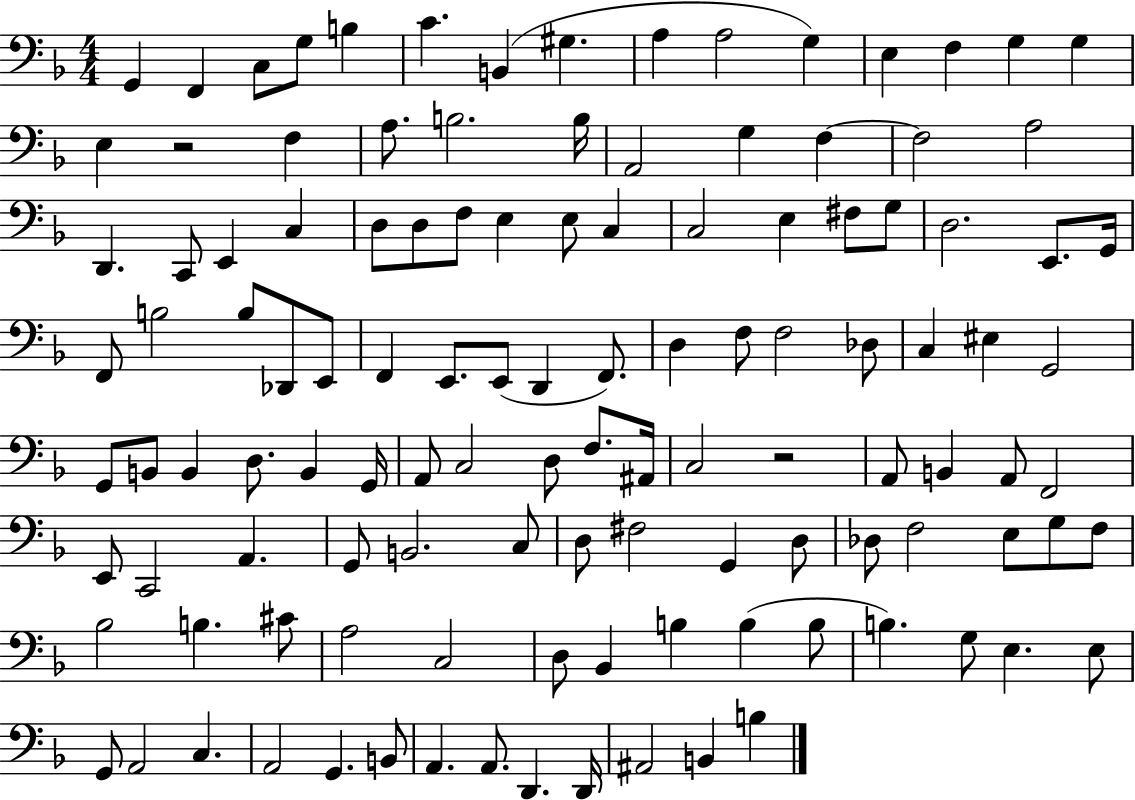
G2/q F2/q C3/e G3/e B3/q C4/q. B2/q G#3/q. A3/q A3/h G3/q E3/q F3/q G3/q G3/q E3/q R/h F3/q A3/e. B3/h. B3/s A2/h G3/q F3/q F3/h A3/h D2/q. C2/e E2/q C3/q D3/e D3/e F3/e E3/q E3/e C3/q C3/h E3/q F#3/e G3/e D3/h. E2/e. G2/s F2/e B3/h B3/e Db2/e E2/e F2/q E2/e. E2/e D2/q F2/e. D3/q F3/e F3/h Db3/e C3/q E#3/q G2/h G2/e B2/e B2/q D3/e. B2/q G2/s A2/e C3/h D3/e F3/e. A#2/s C3/h R/h A2/e B2/q A2/e F2/h E2/e C2/h A2/q. G2/e B2/h. C3/e D3/e F#3/h G2/q D3/e Db3/e F3/h E3/e G3/e F3/e Bb3/h B3/q. C#4/e A3/h C3/h D3/e Bb2/q B3/q B3/q B3/e B3/q. G3/e E3/q. E3/e G2/e A2/h C3/q. A2/h G2/q. B2/e A2/q. A2/e. D2/q. D2/s A#2/h B2/q B3/q